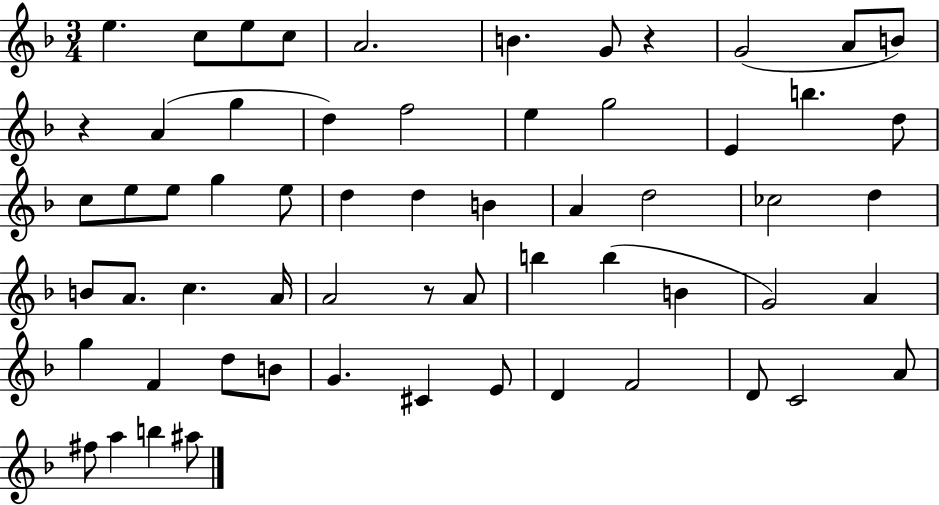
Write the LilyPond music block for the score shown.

{
  \clef treble
  \numericTimeSignature
  \time 3/4
  \key f \major
  e''4. c''8 e''8 c''8 | a'2. | b'4. g'8 r4 | g'2( a'8 b'8) | \break r4 a'4( g''4 | d''4) f''2 | e''4 g''2 | e'4 b''4. d''8 | \break c''8 e''8 e''8 g''4 e''8 | d''4 d''4 b'4 | a'4 d''2 | ces''2 d''4 | \break b'8 a'8. c''4. a'16 | a'2 r8 a'8 | b''4 b''4( b'4 | g'2) a'4 | \break g''4 f'4 d''8 b'8 | g'4. cis'4 e'8 | d'4 f'2 | d'8 c'2 a'8 | \break fis''8 a''4 b''4 ais''8 | \bar "|."
}